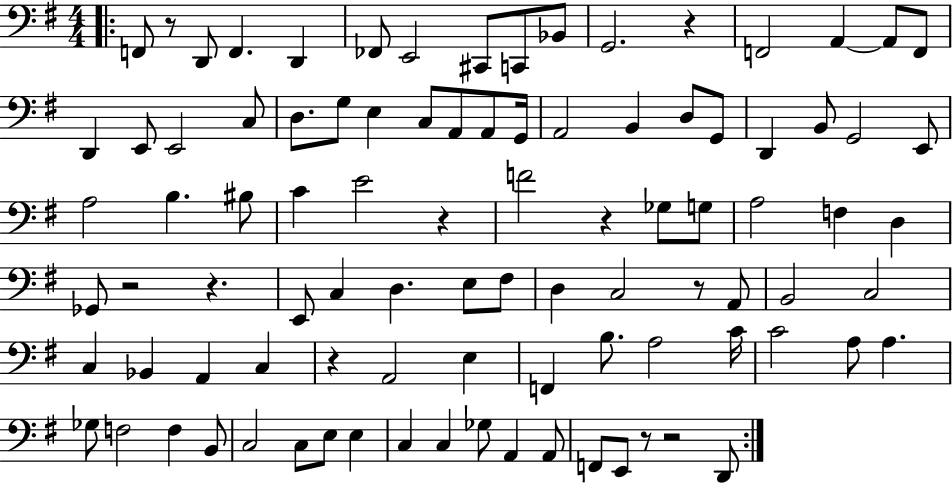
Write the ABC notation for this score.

X:1
T:
M:4/4
L:1/8
K:G clef=bass
|: =F,, z D,, =F,,3 D,,2 | _F,, E,,4 ^C,, =C,, _B,, | G,,6 z2 | =F,,4 A,,2- A,, =F,, |
D,,2 E,, E,,4 C, | D,3/2 G, E,2 C, A,, A,, G,,/2 | A,,4 B,,2 D, G,, | D,,2 B,, G,,4 E,, |
A,4 B,3 ^B, | C2 E4 z2 | =F4 z2 _G, =G, | A,4 =F,2 D,2 |
_G,, z4 z3 | E,, C,2 D,3 E, F, | D,2 C,4 z A,, | B,,4 C,4 |
C,2 _B,,2 A,,2 C,2 | z2 A,,4 E,2 | =F,,2 B,3/2 A,4 C/2 | C4 A, A,3 |
_G, =F,4 =F,2 B,, | C,4 C, E, E,2 | C,2 C,2 _G, A,,2 A,, | =F,, E,, z z4 D,, :|